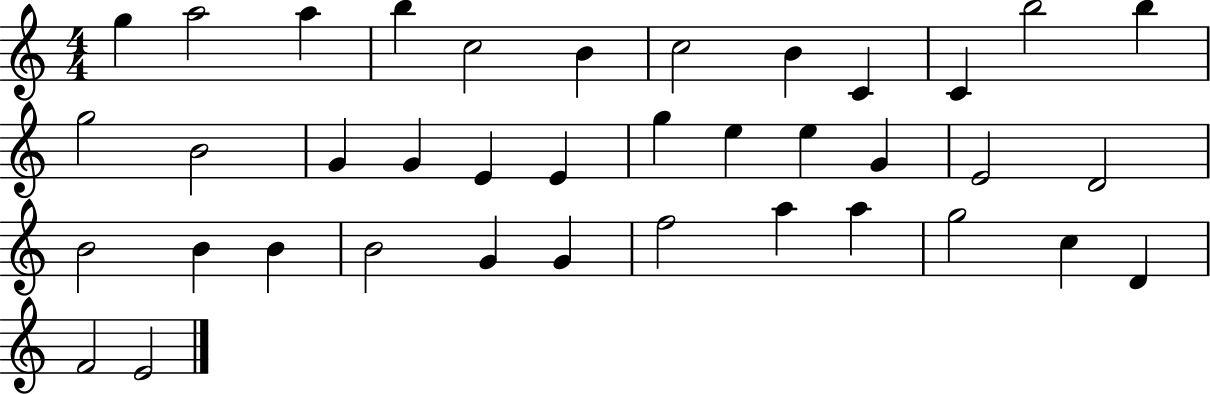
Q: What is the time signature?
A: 4/4